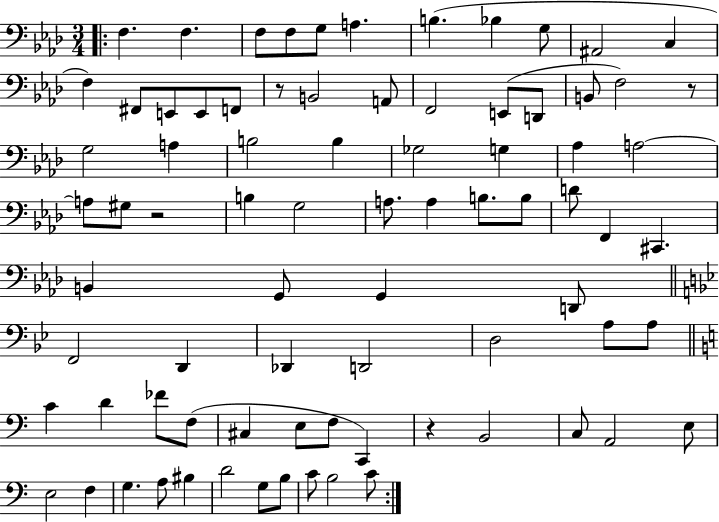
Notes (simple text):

F3/q. F3/q. F3/e F3/e G3/e A3/q. B3/q. Bb3/q G3/e A#2/h C3/q F3/q F#2/e E2/e E2/e F2/e R/e B2/h A2/e F2/h E2/e D2/e B2/e F3/h R/e G3/h A3/q B3/h B3/q Gb3/h G3/q Ab3/q A3/h A3/e G#3/e R/h B3/q G3/h A3/e. A3/q B3/e. B3/e D4/e F2/q C#2/q. B2/q G2/e G2/q D2/e F2/h D2/q Db2/q D2/h D3/h A3/e A3/e C4/q D4/q Fb4/e F3/e C#3/q E3/e F3/e C2/q R/q B2/h C3/e A2/h E3/e E3/h F3/q G3/q. A3/e B#3/q D4/h G3/e B3/e C4/e B3/h C4/e